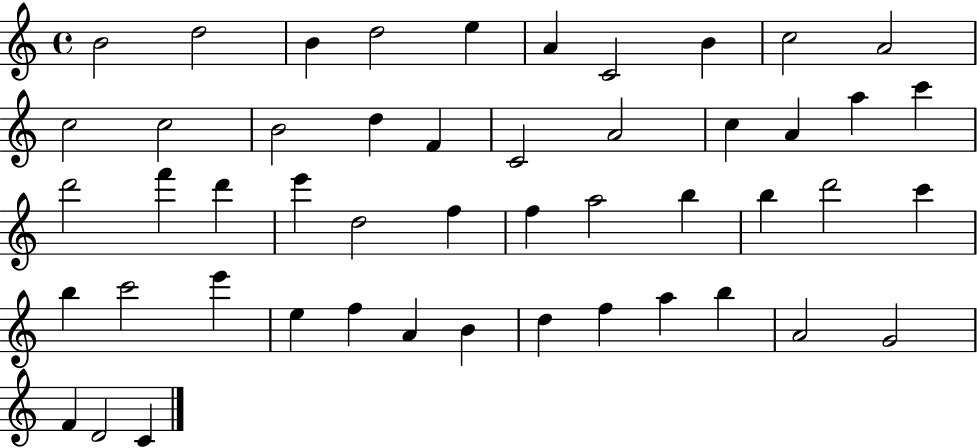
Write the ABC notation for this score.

X:1
T:
M:C
L:1/8
K:C
B4 d4 | B2 d4 e2 | A2 C4 B2 | c4 A4 |
c4 c4 | B4 d2 F2 | C4 A4 | c2 A2 a2 c'2 |
d'4 f'2 d'2 | e'2 d4 f2 | f2 a4 b2 | b2 d'4 c'2 |
b2 c'4 e'2 | e2 f2 A2 B2 | d2 f2 a2 b2 | A4 G4 |
F2 D4 C2 |]